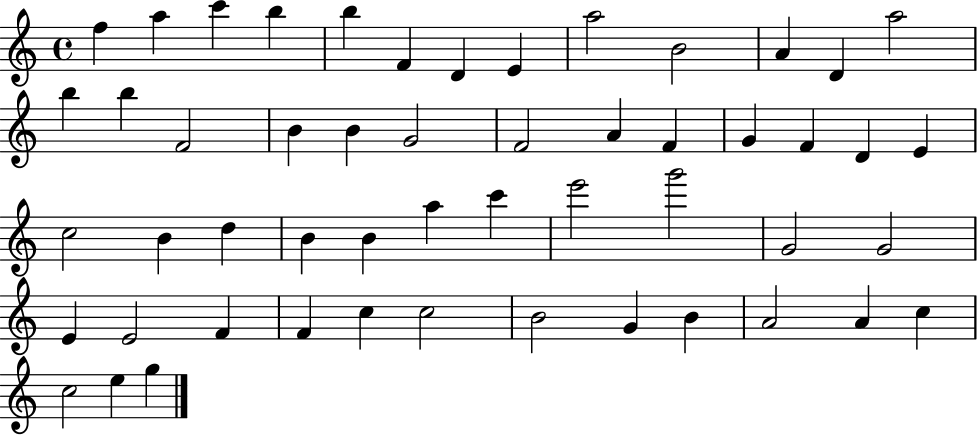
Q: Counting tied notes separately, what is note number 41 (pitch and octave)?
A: F4